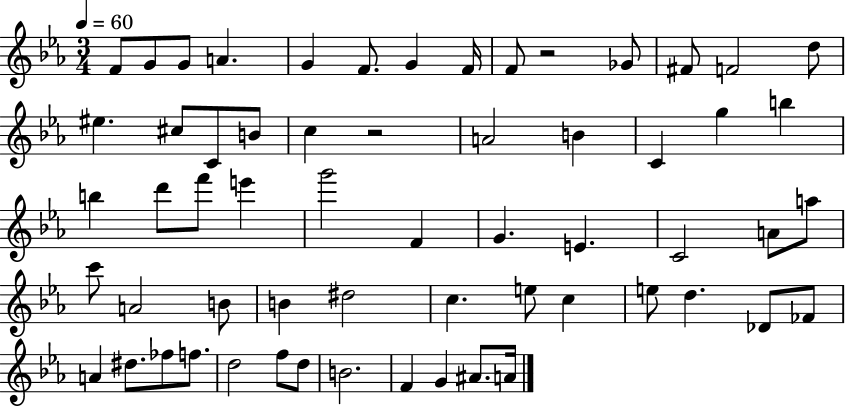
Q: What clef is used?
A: treble